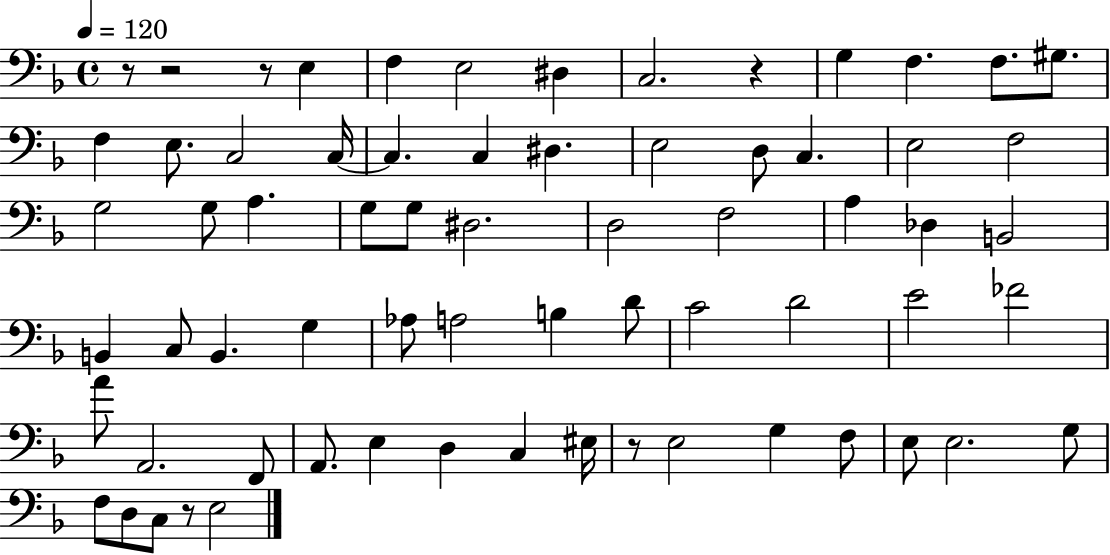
R/e R/h R/e E3/q F3/q E3/h D#3/q C3/h. R/q G3/q F3/q. F3/e. G#3/e. F3/q E3/e. C3/h C3/s C3/q. C3/q D#3/q. E3/h D3/e C3/q. E3/h F3/h G3/h G3/e A3/q. G3/e G3/e D#3/h. D3/h F3/h A3/q Db3/q B2/h B2/q C3/e B2/q. G3/q Ab3/e A3/h B3/q D4/e C4/h D4/h E4/h Fb4/h A4/e A2/h. F2/e A2/e. E3/q D3/q C3/q E#3/s R/e E3/h G3/q F3/e E3/e E3/h. G3/e F3/e D3/e C3/e R/e E3/h